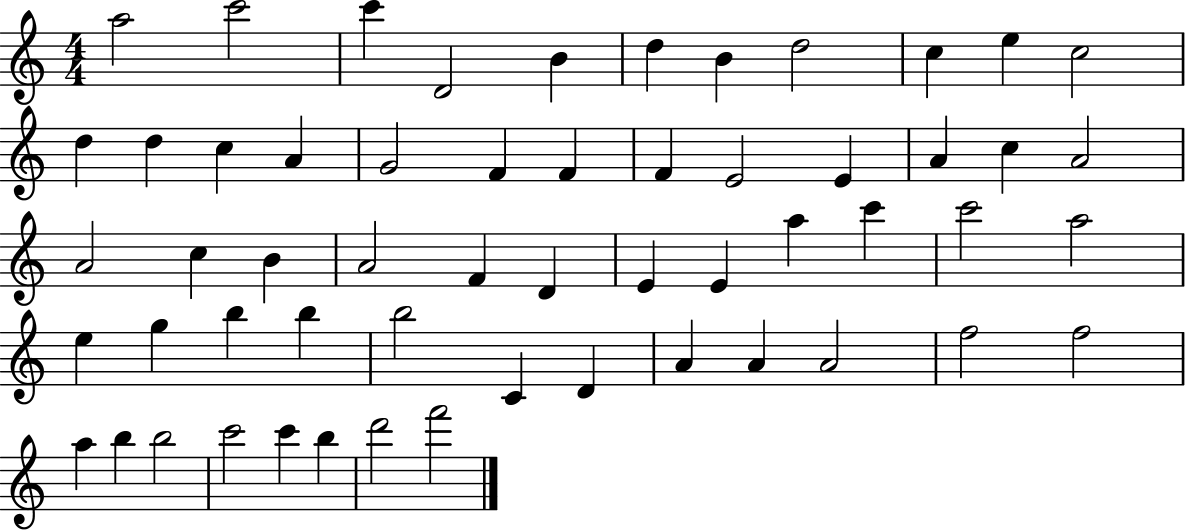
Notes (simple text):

A5/h C6/h C6/q D4/h B4/q D5/q B4/q D5/h C5/q E5/q C5/h D5/q D5/q C5/q A4/q G4/h F4/q F4/q F4/q E4/h E4/q A4/q C5/q A4/h A4/h C5/q B4/q A4/h F4/q D4/q E4/q E4/q A5/q C6/q C6/h A5/h E5/q G5/q B5/q B5/q B5/h C4/q D4/q A4/q A4/q A4/h F5/h F5/h A5/q B5/q B5/h C6/h C6/q B5/q D6/h F6/h